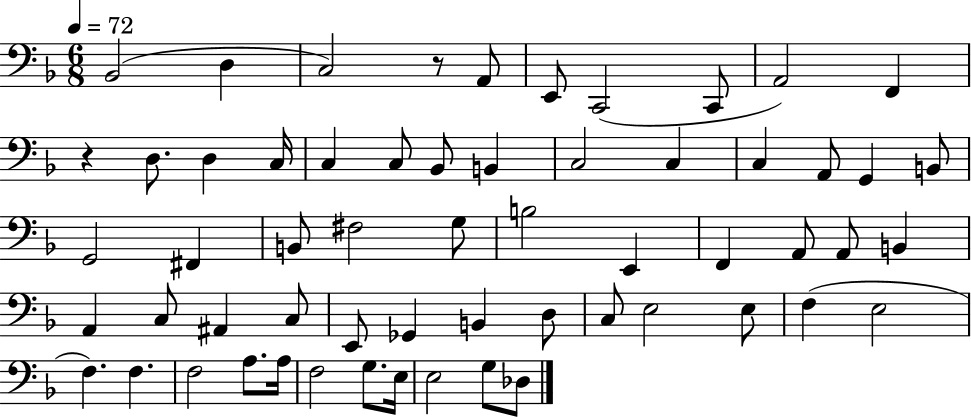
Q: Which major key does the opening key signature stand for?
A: F major